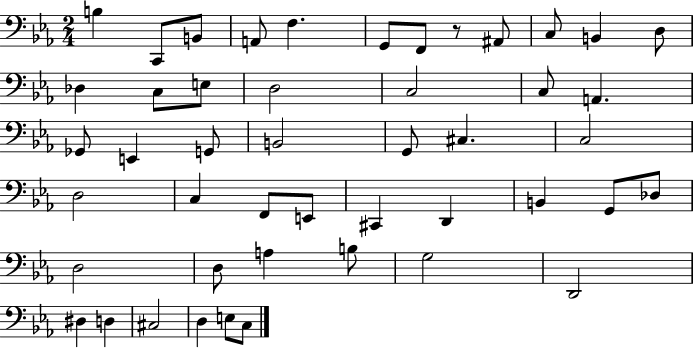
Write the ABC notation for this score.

X:1
T:
M:2/4
L:1/8
K:Eb clef=bass
=B,2 C,, =B,, | =A,, F,3 | G,, F,, z ^A,, | C, =B,,2 D, |
_D,2 C, =E, | D,4 | C,4 | C, =A,,3 |
_G,, =E,,2 =G,, | =B,,4 | G,, ^C,3 | C,4 |
D,4 | C,2 F,, =E,, | ^C,,2 D,,2 | =B,,2 G,, _D, |
D,4 | D, =A,2 =B, | G,4 | D,,4 |
^D,2 =D,2 | ^C,4 | D,2 =E, C, |]